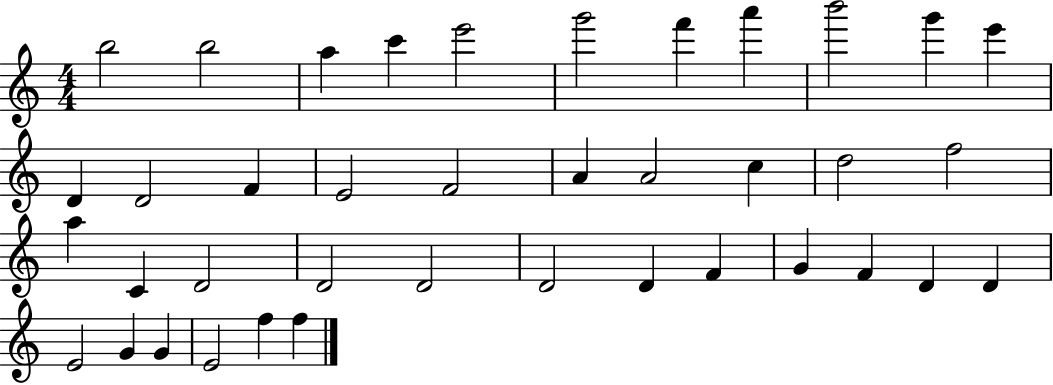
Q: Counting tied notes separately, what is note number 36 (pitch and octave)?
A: G4